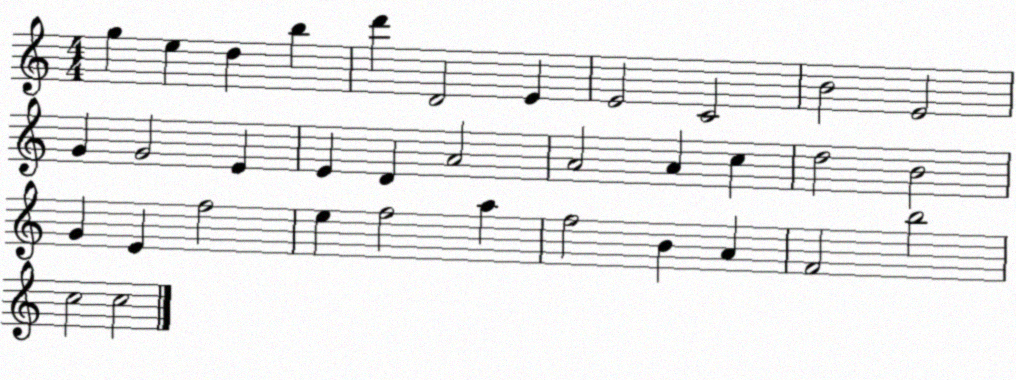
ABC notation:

X:1
T:
M:4/4
L:1/8
K:C
g2 e2 d2 b2 | d'2 D4 E2 | E4 C4 | B4 E4 |
G2 G4 E2 | E2 D2 A4 | A4 A2 c2 | d4 B4 |
G2 E2 f4 | e2 f4 a2 | f4 B2 A2 | F4 b4 |
c4 c4 |]